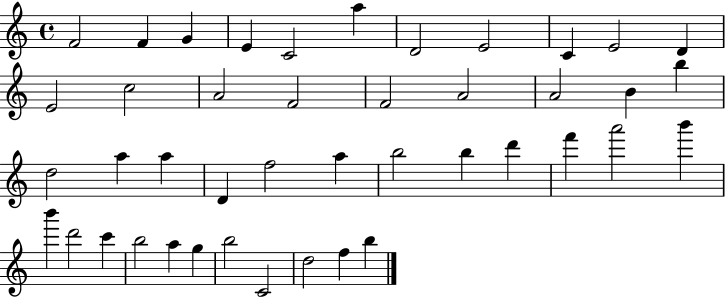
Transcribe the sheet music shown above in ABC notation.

X:1
T:
M:C
L:1/8
K:C
F4 F2 G2 | E2 C4 a2 | D4 E4 | C2 E4 D2 |
E4 c4 | A4 F4 | F4 A4 | A4 B2 b2 |
d4 a2 a2 | D2 f4 a2 | b4 b2 d'2 | f'2 a'4 b'2 |
b'2 d'4 c'2 | b4 a2 g2 | b4 C4 | d4 f2 b2 |]